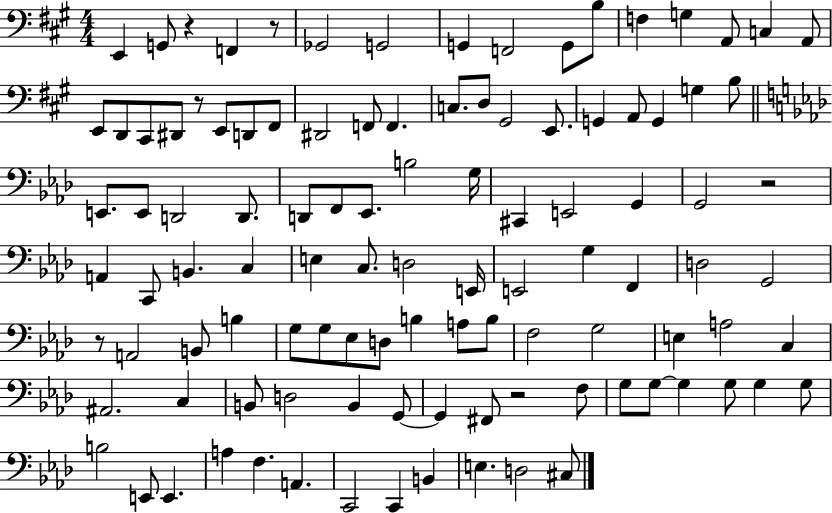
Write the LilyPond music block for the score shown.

{
  \clef bass
  \numericTimeSignature
  \time 4/4
  \key a \major
  e,4 g,8 r4 f,4 r8 | ges,2 g,2 | g,4 f,2 g,8 b8 | f4 g4 a,8 c4 a,8 | \break e,8 d,8 cis,8 dis,8 r8 e,8 d,8 fis,8 | dis,2 f,8 f,4. | c8. d8 gis,2 e,8. | g,4 a,8 g,4 g4 b8 | \break \bar "||" \break \key aes \major e,8. e,8 d,2 d,8. | d,8 f,8 ees,8. b2 g16 | cis,4 e,2 g,4 | g,2 r2 | \break a,4 c,8 b,4. c4 | e4 c8. d2 e,16 | e,2 g4 f,4 | d2 g,2 | \break r8 a,2 b,8 b4 | g8 g8 ees8 d8 b4 a8 b8 | f2 g2 | e4 a2 c4 | \break ais,2. c4 | b,8 d2 b,4 g,8~ | g,4 fis,8 r2 f8 | g8 g8~ g4 g8 g4 g8 | \break b2 e,8 e,4. | a4 f4. a,4. | c,2 c,4 b,4 | e4. d2 cis8 | \break \bar "|."
}